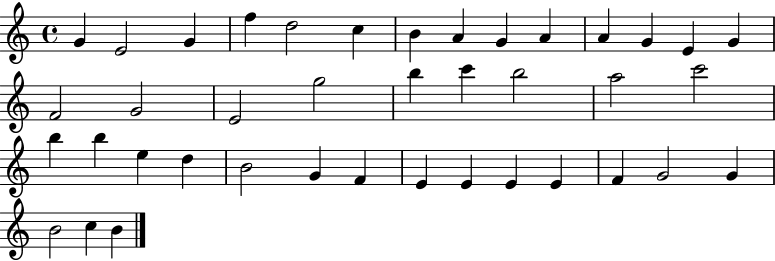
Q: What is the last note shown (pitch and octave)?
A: B4